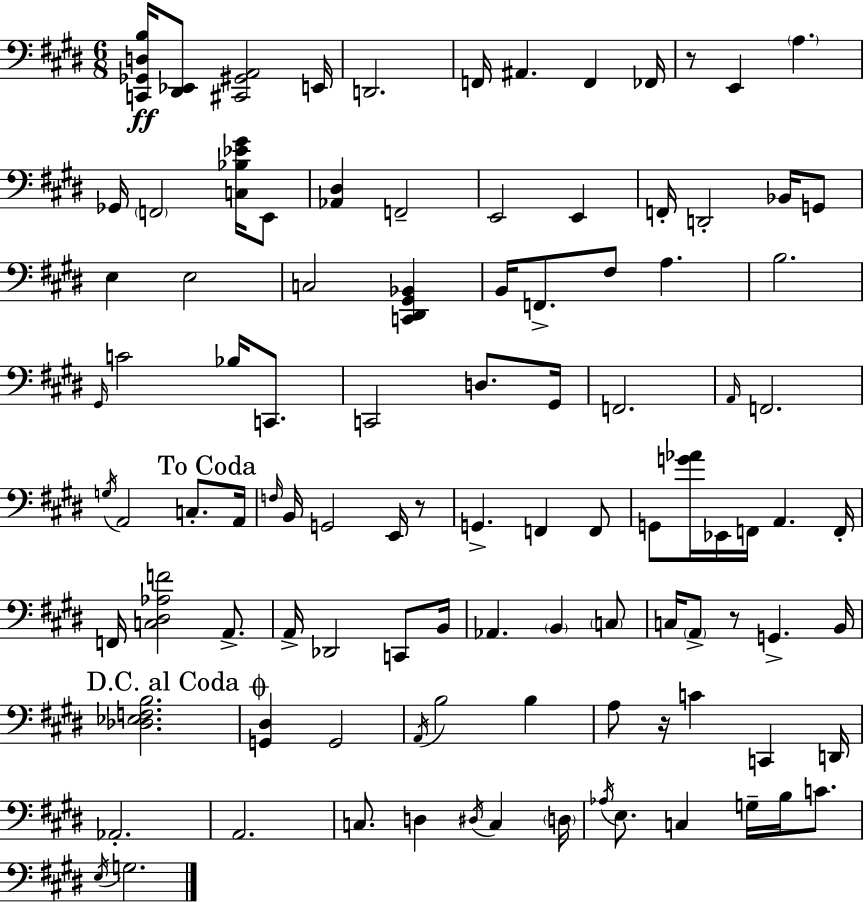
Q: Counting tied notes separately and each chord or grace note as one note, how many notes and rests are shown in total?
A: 102